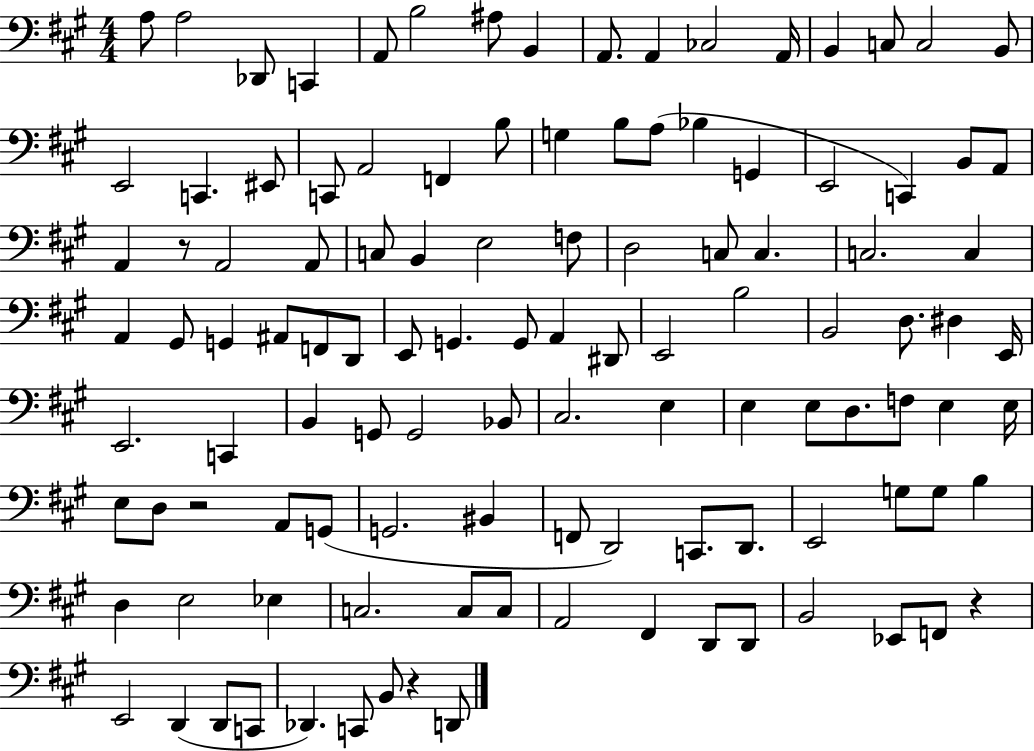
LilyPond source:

{
  \clef bass
  \numericTimeSignature
  \time 4/4
  \key a \major
  a8 a2 des,8 c,4 | a,8 b2 ais8 b,4 | a,8. a,4 ces2 a,16 | b,4 c8 c2 b,8 | \break e,2 c,4. eis,8 | c,8 a,2 f,4 b8 | g4 b8 a8( bes4 g,4 | e,2 c,4) b,8 a,8 | \break a,4 r8 a,2 a,8 | c8 b,4 e2 f8 | d2 c8 c4. | c2. c4 | \break a,4 gis,8 g,4 ais,8 f,8 d,8 | e,8 g,4. g,8 a,4 dis,8 | e,2 b2 | b,2 d8. dis4 e,16 | \break e,2. c,4 | b,4 g,8 g,2 bes,8 | cis2. e4 | e4 e8 d8. f8 e4 e16 | \break e8 d8 r2 a,8 g,8( | g,2. bis,4 | f,8 d,2) c,8. d,8. | e,2 g8 g8 b4 | \break d4 e2 ees4 | c2. c8 c8 | a,2 fis,4 d,8 d,8 | b,2 ees,8 f,8 r4 | \break e,2 d,4( d,8 c,8 | des,4.) c,8 b,8 r4 d,8 | \bar "|."
}